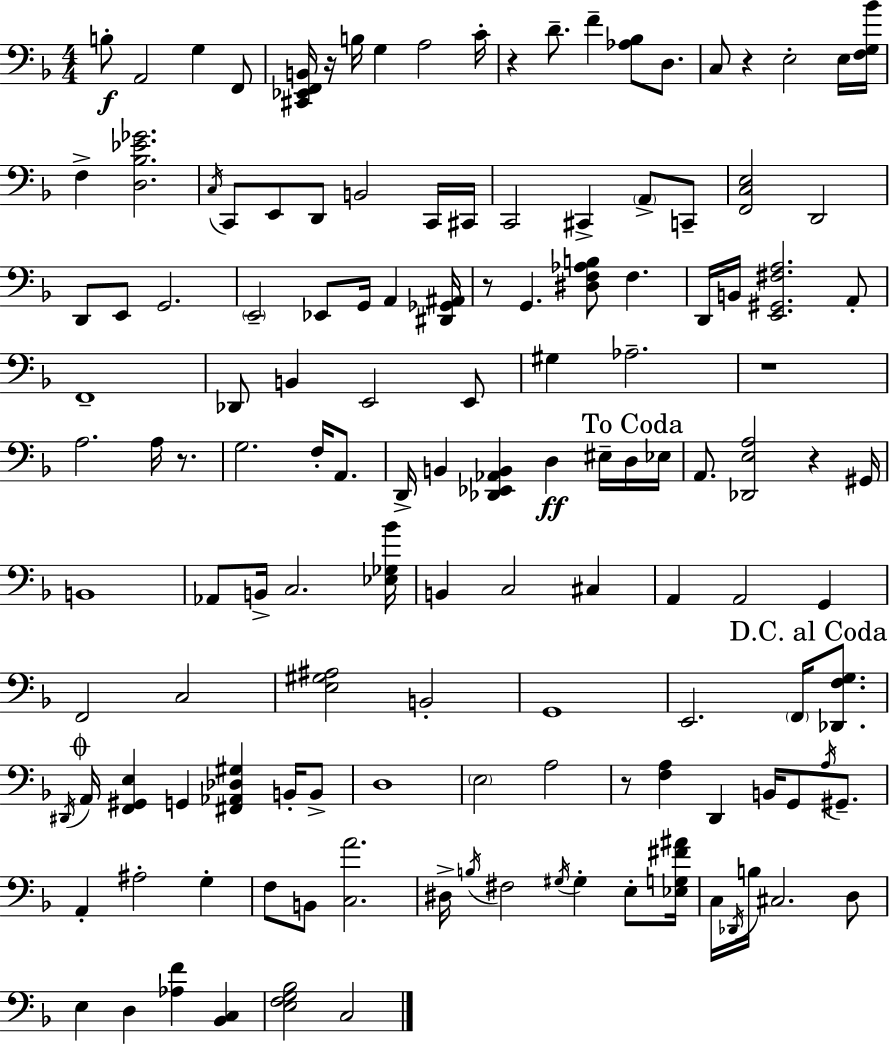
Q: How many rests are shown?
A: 8